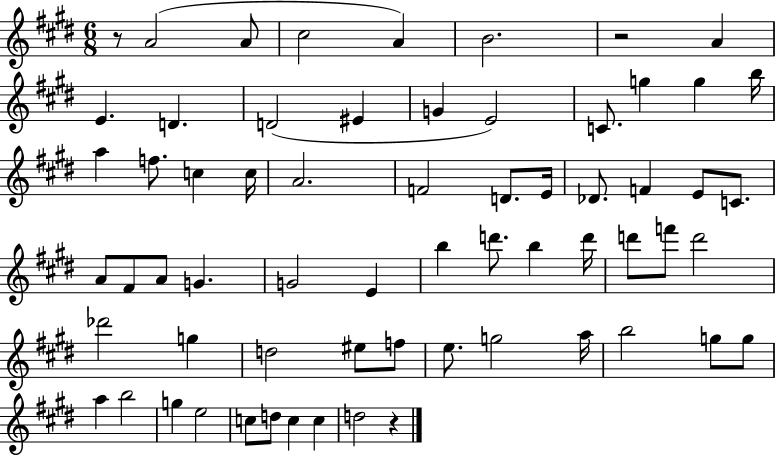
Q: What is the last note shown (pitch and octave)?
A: D5